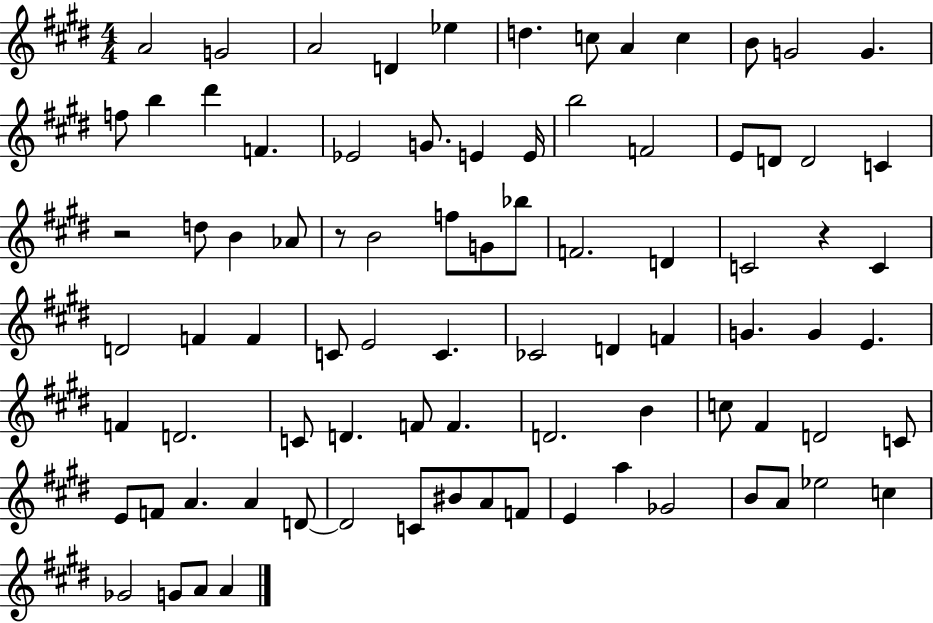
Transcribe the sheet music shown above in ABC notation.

X:1
T:
M:4/4
L:1/8
K:E
A4 =G4 | A4 =D2 _e2 | =d3 =c A2 =c2 | B =G4 =G3 |
=f b2 d'2 =F3 | _E4 =G3/2 =E2 =E/2 | b4 =F4 | E =D =D4 =C2 |
z4 =d B2 _A | z B4 =f =G _b | =F6 =D2 | =C4 z2 =C2 |
=D4 =F2 =F2 | =C E4 =C3 | _C4 =D2 =F2 | =G3 =G2 E3 |
=F2 =D6 | =C =D3 =F =F3 | =D6 B2 | =c F2 =D4 =C |
E =F A3 A2 =D- | =D4 =C ^B A =F | E2 a2 _G4 | B A _e4 =c2 |
_G4 =G A A2 |]